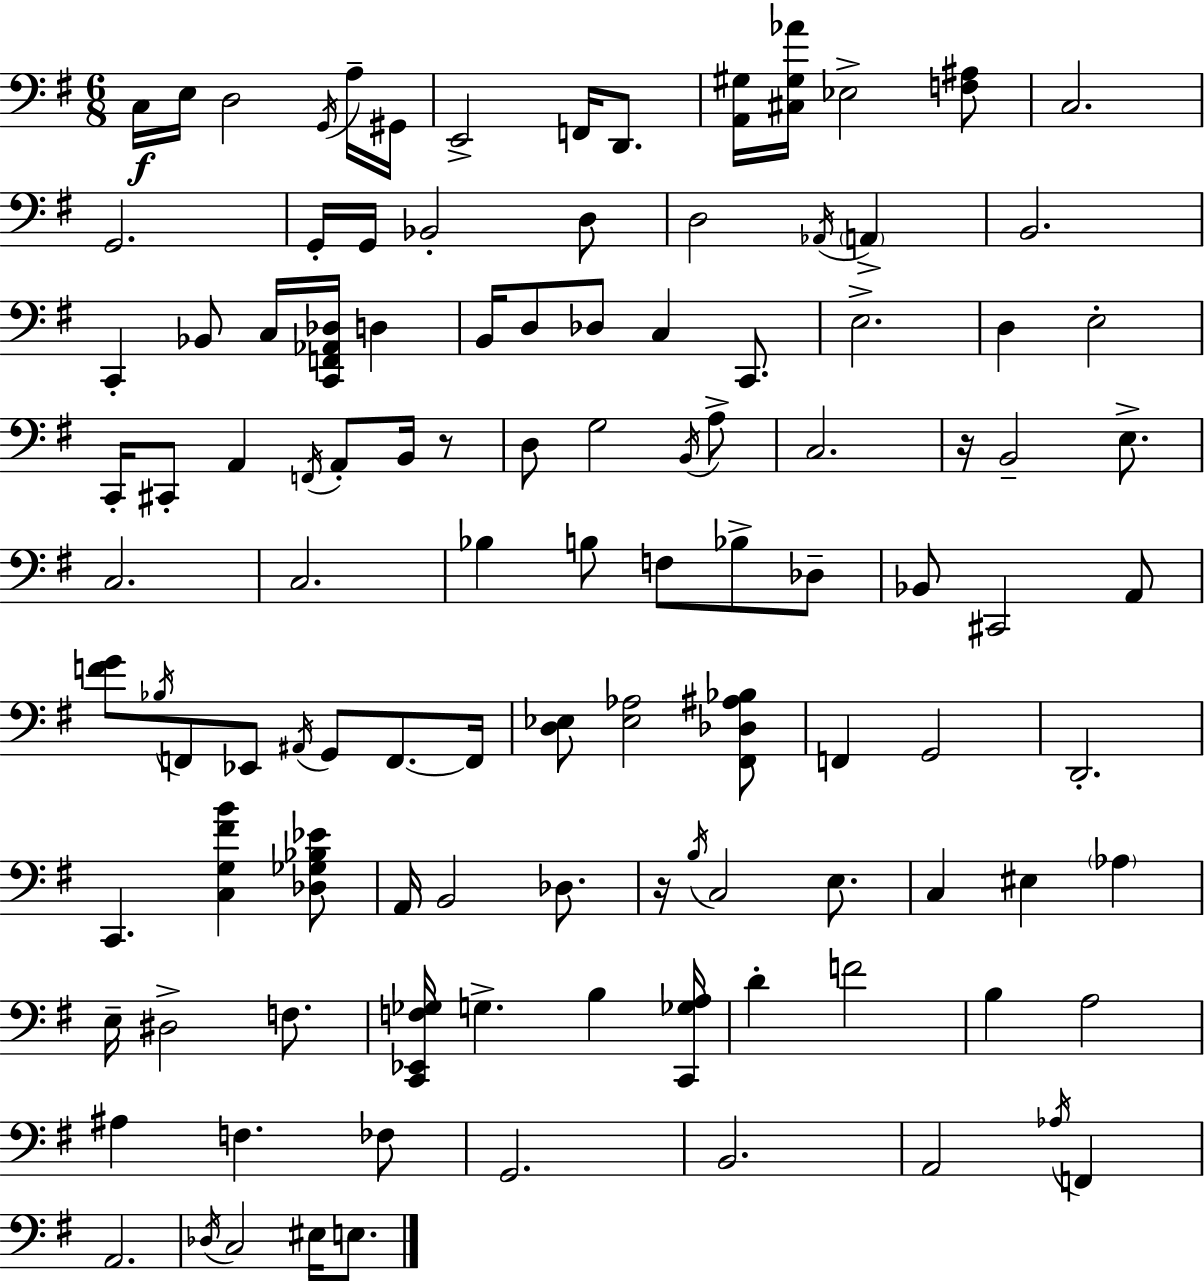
C3/s E3/s D3/h {G2/s} A3/s G#2/s E2/h F2/s D2/e. [A2,G#3]/s [C#3,G#3,Ab4]/s Eb3/h [F3,A#3]/e C3/h. G2/h. G2/s G2/s Bb2/h D3/e D3/h {Ab2/s} A2/q B2/h. C2/q Bb2/e C3/s [C2,F2,Ab2,Db3]/s D3/q B2/s D3/e Db3/e C3/q C2/e. E3/h. D3/q E3/h C2/s C#2/e A2/q {F2/s} A2/e B2/s R/e D3/e G3/h {B2/s} A3/e C3/h. R/s B2/h E3/e. C3/h. C3/h. Bb3/q B3/e F3/e Bb3/e Db3/e Bb2/e C#2/h A2/e [F4,G4]/e {Bb3/s} F2/e Eb2/e {A#2/s} G2/e F2/e. F2/s [D3,Eb3]/e [Eb3,Ab3]/h [F#2,Db3,A#3,Bb3]/e F2/q G2/h D2/h. C2/q. [C3,G3,F#4,B4]/q [Db3,Gb3,Bb3,Eb4]/e A2/s B2/h Db3/e. R/s {B3/s} C3/h E3/e. C3/q E#3/q Ab3/q E3/s D#3/h F3/e. [C2,Eb2,F3,Gb3]/s G3/q. B3/q [C2,Gb3,A3]/s D4/q F4/h B3/q A3/h A#3/q F3/q. Fb3/e G2/h. B2/h. A2/h {Ab3/s} F2/q A2/h. {Db3/s} C3/h E#3/s E3/e.